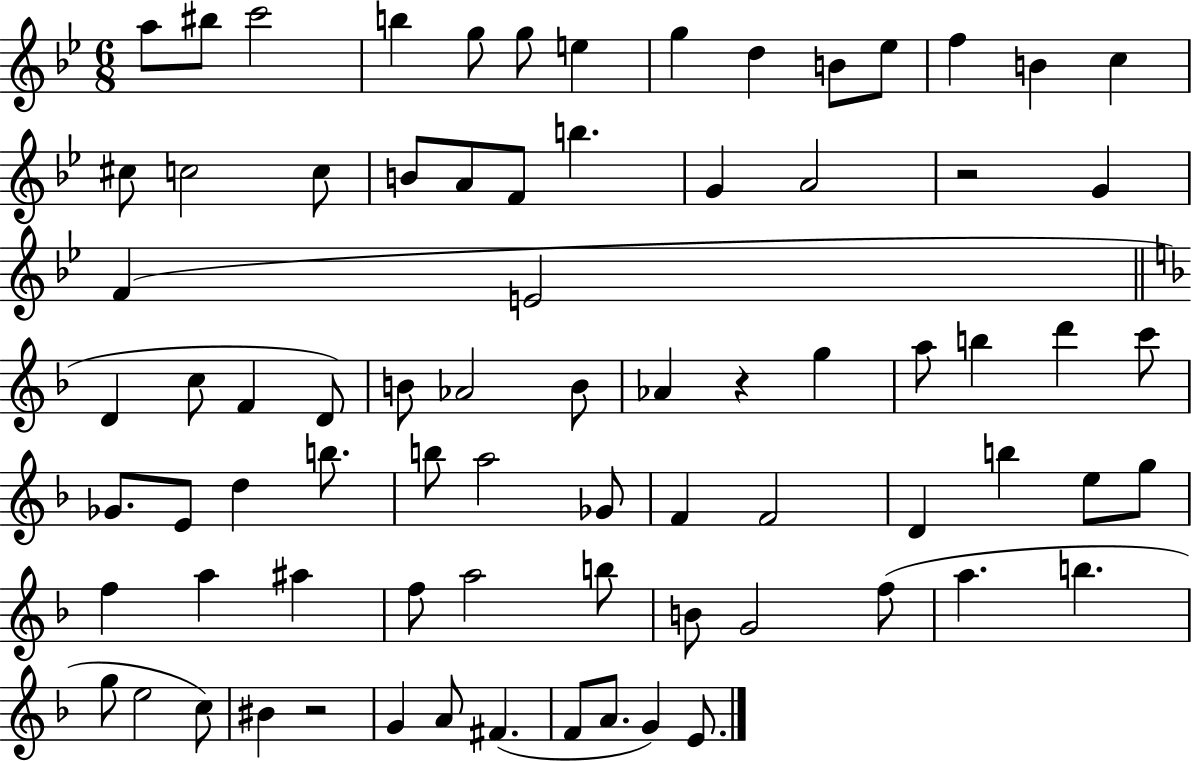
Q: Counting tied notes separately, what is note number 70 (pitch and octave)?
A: F#4